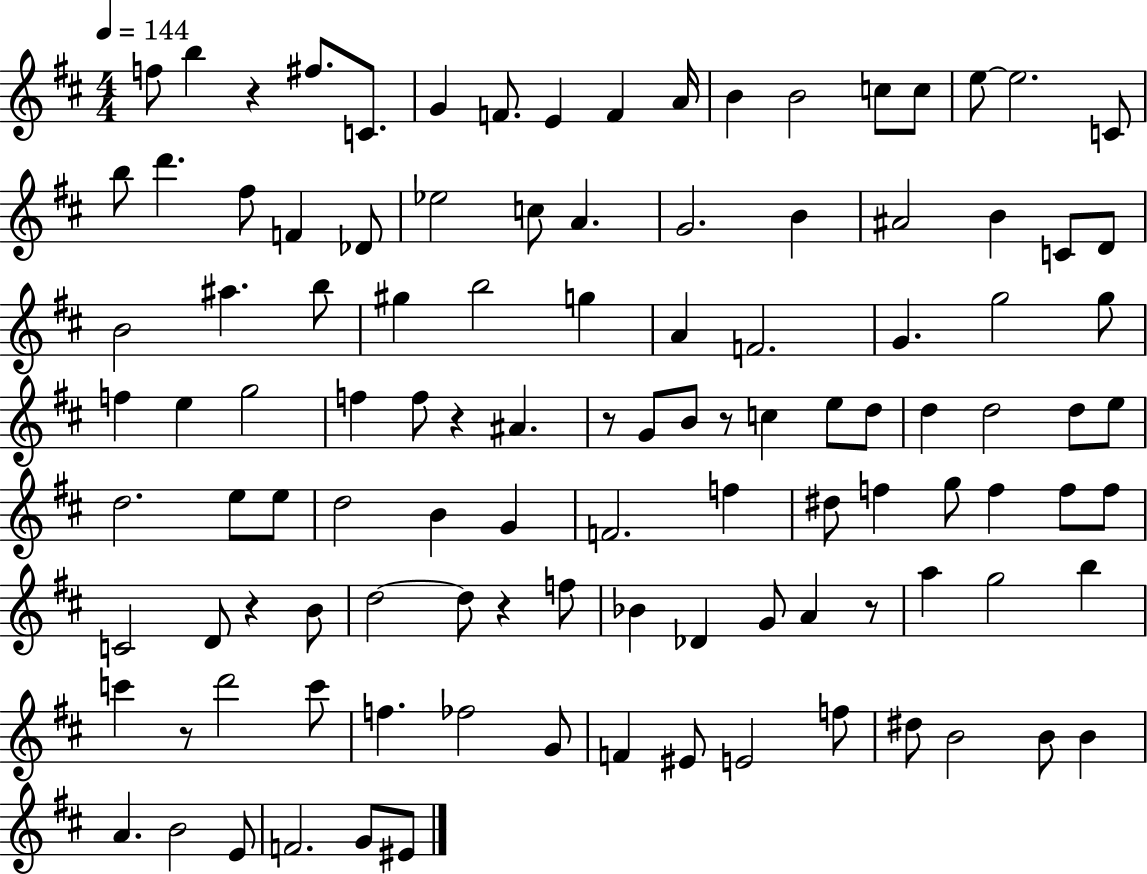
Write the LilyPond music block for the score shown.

{
  \clef treble
  \numericTimeSignature
  \time 4/4
  \key d \major
  \tempo 4 = 144
  f''8 b''4 r4 fis''8. c'8. | g'4 f'8. e'4 f'4 a'16 | b'4 b'2 c''8 c''8 | e''8~ e''2. c'8 | \break b''8 d'''4. fis''8 f'4 des'8 | ees''2 c''8 a'4. | g'2. b'4 | ais'2 b'4 c'8 d'8 | \break b'2 ais''4. b''8 | gis''4 b''2 g''4 | a'4 f'2. | g'4. g''2 g''8 | \break f''4 e''4 g''2 | f''4 f''8 r4 ais'4. | r8 g'8 b'8 r8 c''4 e''8 d''8 | d''4 d''2 d''8 e''8 | \break d''2. e''8 e''8 | d''2 b'4 g'4 | f'2. f''4 | dis''8 f''4 g''8 f''4 f''8 f''8 | \break c'2 d'8 r4 b'8 | d''2~ d''8 r4 f''8 | bes'4 des'4 g'8 a'4 r8 | a''4 g''2 b''4 | \break c'''4 r8 d'''2 c'''8 | f''4. fes''2 g'8 | f'4 eis'8 e'2 f''8 | dis''8 b'2 b'8 b'4 | \break a'4. b'2 e'8 | f'2. g'8 eis'8 | \bar "|."
}